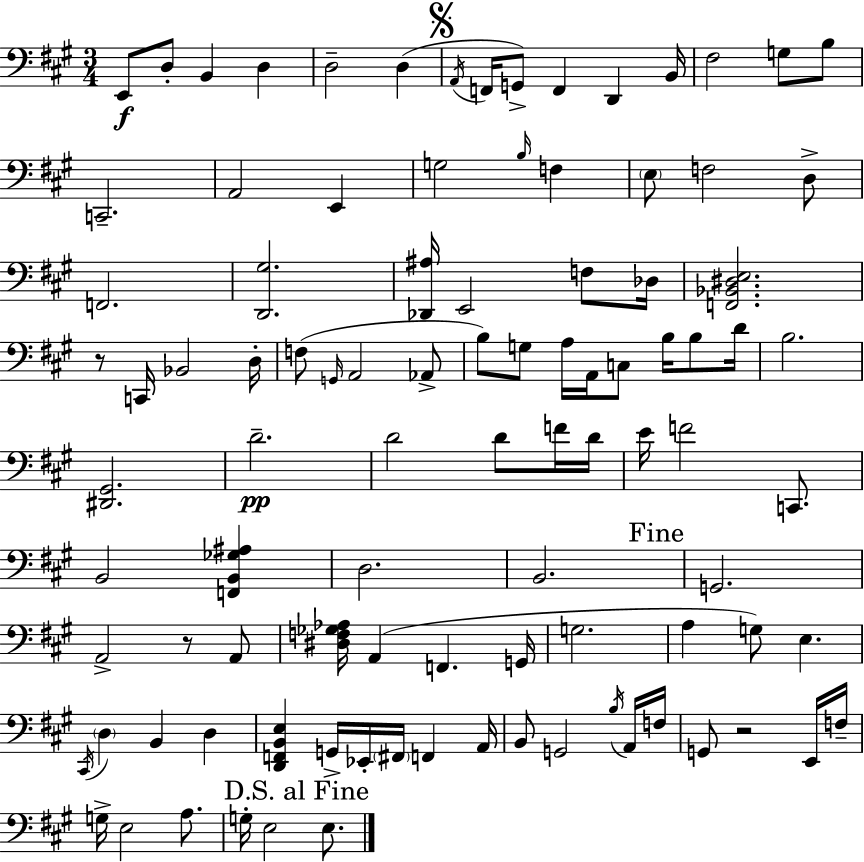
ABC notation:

X:1
T:
M:3/4
L:1/8
K:A clef=bass
!f!E,, .D, B,,2 D,2 | !tenuto!D,4 (D,2 !segno!| {/A,,/2} =F,,/2 !accent!=G,,) =F,,2 D,,2 B,,/2 | F,4 =G, B, |
!tenuto!=C,,6 | A,,4 E,,2 | =G,4 {B,/2} =F,2 | E, =F,4 !accent!D, |
=F,,6 | [D,,G,]6 | [_D,,^A,]/2 E,,4 =F, _D,/2 | [=F,,_B,,^D,E,]6 |
z =C,,/2 _B,,4 .D,/2 | (=F, {=G,,/2} A,,4 !accent!_A,, | B,) =G, A,/2 A,,/2 =C, B,/2 B, D/2 | B,6 |
[^D,,G,,]6 | !pp!!tenuto!D6 | D4 D =F/2 D/2 | E/2 =F4 =C,,3/2 |
B,,4 [=F,,B,,_G,^A,]2 | D,6 | B,,6 "^Fine"| =G,,6 |
!accent!A,,4 z A,, | [^D,=F,_G,_A,]/2 (=A,,2 =F,,3 =G,,/2 | =G,6 | A,2 =G,) E,3 |
{/C,,/2} D,2 B,,2 D,2 | [D,,=F,,B,,E,]2 !accent!=G,,/2 ._E,,/2 ^F,,/2 =F,,2 A,,/2 | B,, =G,,4 {/B,/2} A,,/2 =F,/2 | =G,, z4 E,,/2 !tenuto!=F,/2 |
!accent!=G,/2 E,4 A,3/2 | .=G,/2 E,4 E,3/2 "^D.S. al Fine"|]